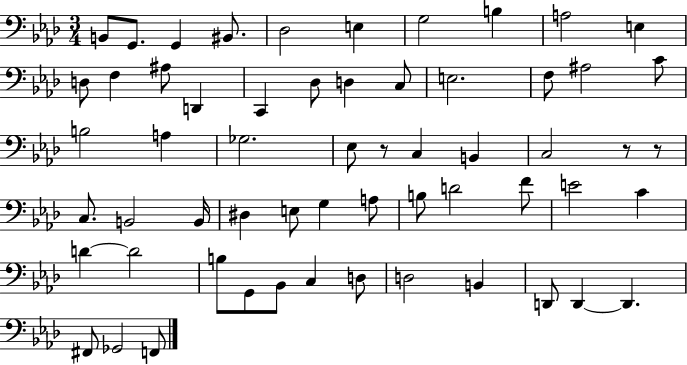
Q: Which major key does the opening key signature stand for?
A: Ab major